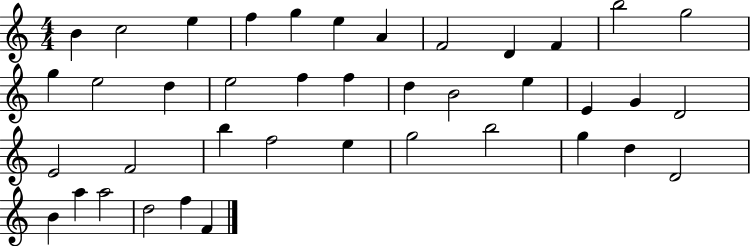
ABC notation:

X:1
T:
M:4/4
L:1/8
K:C
B2 c4 e2 | f2 g2 e2 A2 | F4 D2 F2 | b4 g4 |
g2 e4 d2 | e4 f2 f2 | d2 B4 e2 | E2 G2 D4 |
E4 F4 | b2 f4 e2 | g4 b4 | g2 d2 D4 |
B2 a2 a4 | d4 f2 F2 |]